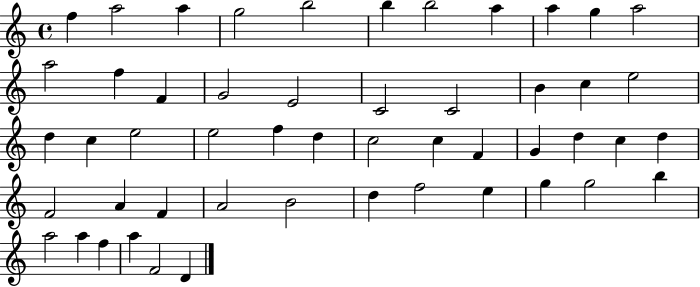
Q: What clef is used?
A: treble